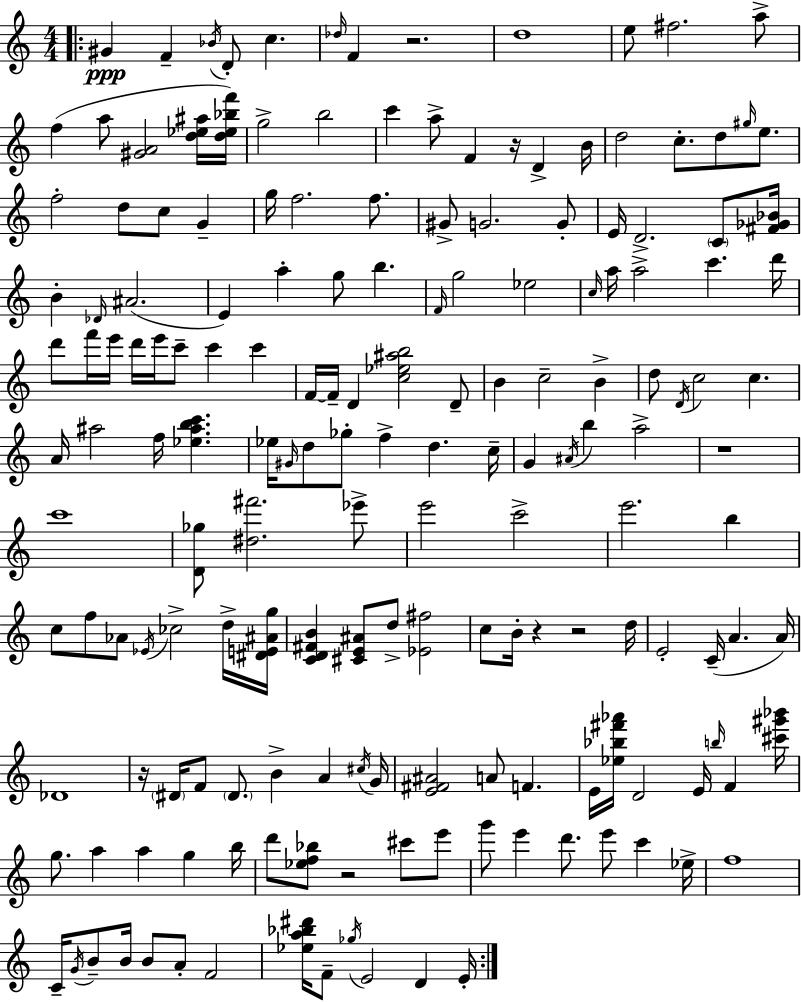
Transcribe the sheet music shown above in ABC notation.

X:1
T:
M:4/4
L:1/8
K:Am
|: !ppp!^G2 !tenuto!F2 {/_B/2} .D c3 | {_d/2} F2 z6 | d8 | e ^f6 !accent!a |
(f2 a [^GA]4 [d_e^a]/2 [d_e_bf']/2) | !accent!g4 b4 | c'2 !accent!a F2 z/2 !accent!D2 B/2 | d4 .c3/2 d {^g/2} e3/2 |
.f4 d c !tenuto!G2 | g/2 f6 f3/2 | !accent!^G =G6 .=G | E/2 !accent!D6 C [^F_G_B]/2 |
.B2 {_D/2} (^A6 | E2) .a2 g b3 | {F/2} g4 _e4 | {c/2} a/2 !accent!a4 c'3 d'/2 |
d' f'/2 e'/2 d'/2 e'/2 !tenuto!c' c'2 c'2 | F/2- !tenuto!F/2 D2 [c_e^ab]4 !tenuto!D | B2 !tenuto!c4 !accent!B2 | d {/D/2} c4 c3 |
A/2 ^a4 f/2 [_e^abc']3 | _e/2 {^G/2} d ._g !accent!f2 d3 !tenuto!c/2 | G2 {/^A/2} b2 !accent!=a4 | z8 |
c'8 | [D_g] [^d^f']6 !accent!_e' | e'4 !accent!c'4 | e'6 b2 |
c f _A {/_E/2} !accent!_c4 !accent!d/2 [^D=E^Ag]/2 | [CD^FB]2 [^CE^A] !accent!d [_E^f]4 | c .B/2 z2 z4 d/2 | .E4 (!tenuto!C/2 A3 A/2) |
_D8 | z/2 ^D/2 F ^D3/2 !accent!B2 A2 {/^c/2} G/2 | [E^F^A]4 =A =F3 | E/2 [_e_b^f'_a']/2 D4 =E/2 {=b/2} =F2 [^c'^g'_b']/2 |
g3/2 a2 a2 g2 b/2 | d' [_ef_b] z4 ^c' =e' | g' e'2 d'3/2 e' c'2 !accent!_e/2 | f8 |
!tenuto!C/2 {/G/2} !tenuto!B B/2 B .A F4 | [_ea_b^d']/2 !tenuto!F {/_g/2} =E4 =D2 .=E/2 :|